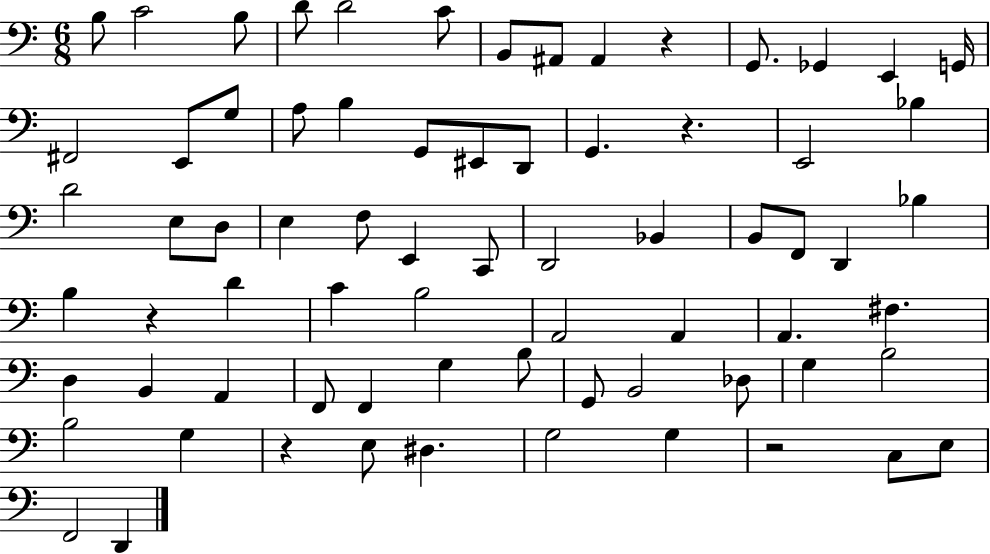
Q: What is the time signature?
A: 6/8